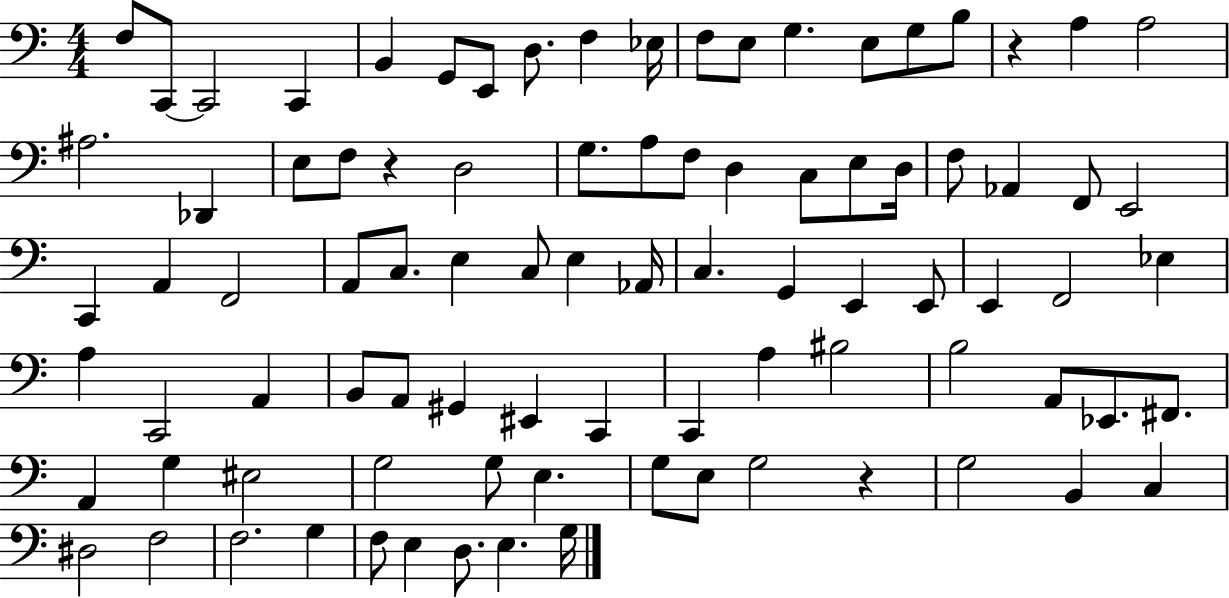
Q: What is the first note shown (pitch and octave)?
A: F3